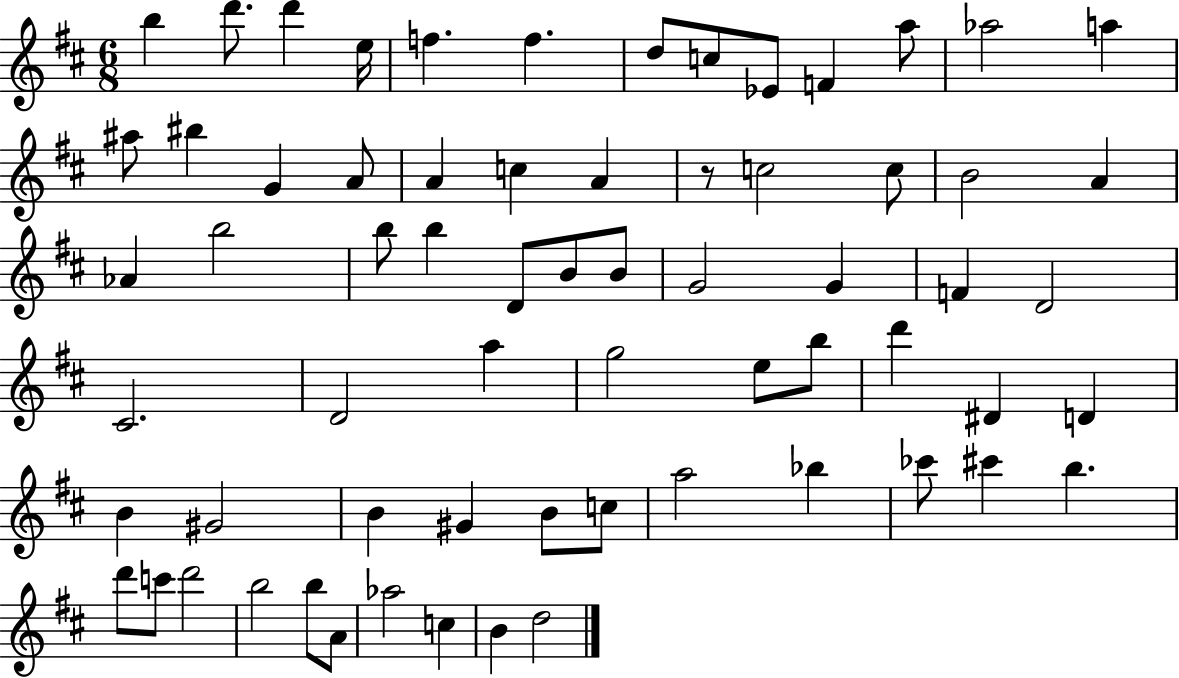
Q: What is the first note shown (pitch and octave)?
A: B5